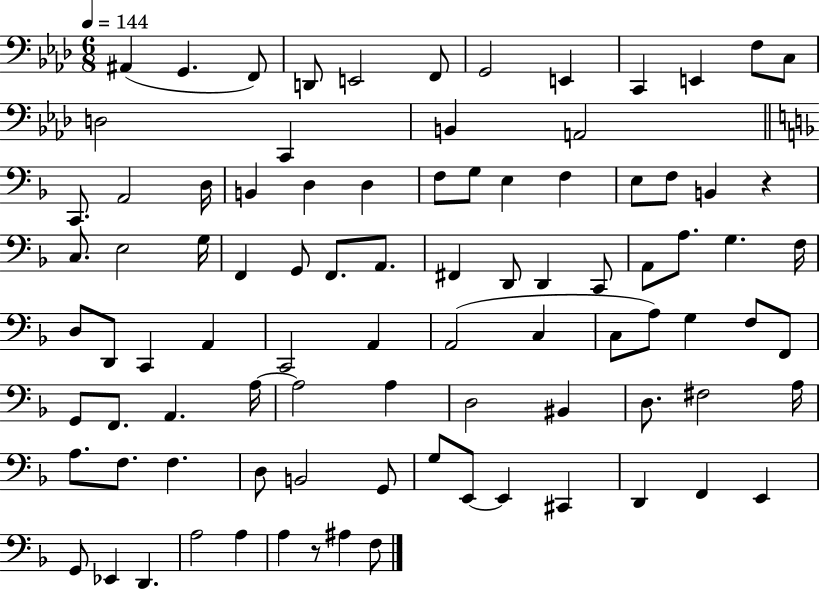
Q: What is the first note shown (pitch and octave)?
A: A#2